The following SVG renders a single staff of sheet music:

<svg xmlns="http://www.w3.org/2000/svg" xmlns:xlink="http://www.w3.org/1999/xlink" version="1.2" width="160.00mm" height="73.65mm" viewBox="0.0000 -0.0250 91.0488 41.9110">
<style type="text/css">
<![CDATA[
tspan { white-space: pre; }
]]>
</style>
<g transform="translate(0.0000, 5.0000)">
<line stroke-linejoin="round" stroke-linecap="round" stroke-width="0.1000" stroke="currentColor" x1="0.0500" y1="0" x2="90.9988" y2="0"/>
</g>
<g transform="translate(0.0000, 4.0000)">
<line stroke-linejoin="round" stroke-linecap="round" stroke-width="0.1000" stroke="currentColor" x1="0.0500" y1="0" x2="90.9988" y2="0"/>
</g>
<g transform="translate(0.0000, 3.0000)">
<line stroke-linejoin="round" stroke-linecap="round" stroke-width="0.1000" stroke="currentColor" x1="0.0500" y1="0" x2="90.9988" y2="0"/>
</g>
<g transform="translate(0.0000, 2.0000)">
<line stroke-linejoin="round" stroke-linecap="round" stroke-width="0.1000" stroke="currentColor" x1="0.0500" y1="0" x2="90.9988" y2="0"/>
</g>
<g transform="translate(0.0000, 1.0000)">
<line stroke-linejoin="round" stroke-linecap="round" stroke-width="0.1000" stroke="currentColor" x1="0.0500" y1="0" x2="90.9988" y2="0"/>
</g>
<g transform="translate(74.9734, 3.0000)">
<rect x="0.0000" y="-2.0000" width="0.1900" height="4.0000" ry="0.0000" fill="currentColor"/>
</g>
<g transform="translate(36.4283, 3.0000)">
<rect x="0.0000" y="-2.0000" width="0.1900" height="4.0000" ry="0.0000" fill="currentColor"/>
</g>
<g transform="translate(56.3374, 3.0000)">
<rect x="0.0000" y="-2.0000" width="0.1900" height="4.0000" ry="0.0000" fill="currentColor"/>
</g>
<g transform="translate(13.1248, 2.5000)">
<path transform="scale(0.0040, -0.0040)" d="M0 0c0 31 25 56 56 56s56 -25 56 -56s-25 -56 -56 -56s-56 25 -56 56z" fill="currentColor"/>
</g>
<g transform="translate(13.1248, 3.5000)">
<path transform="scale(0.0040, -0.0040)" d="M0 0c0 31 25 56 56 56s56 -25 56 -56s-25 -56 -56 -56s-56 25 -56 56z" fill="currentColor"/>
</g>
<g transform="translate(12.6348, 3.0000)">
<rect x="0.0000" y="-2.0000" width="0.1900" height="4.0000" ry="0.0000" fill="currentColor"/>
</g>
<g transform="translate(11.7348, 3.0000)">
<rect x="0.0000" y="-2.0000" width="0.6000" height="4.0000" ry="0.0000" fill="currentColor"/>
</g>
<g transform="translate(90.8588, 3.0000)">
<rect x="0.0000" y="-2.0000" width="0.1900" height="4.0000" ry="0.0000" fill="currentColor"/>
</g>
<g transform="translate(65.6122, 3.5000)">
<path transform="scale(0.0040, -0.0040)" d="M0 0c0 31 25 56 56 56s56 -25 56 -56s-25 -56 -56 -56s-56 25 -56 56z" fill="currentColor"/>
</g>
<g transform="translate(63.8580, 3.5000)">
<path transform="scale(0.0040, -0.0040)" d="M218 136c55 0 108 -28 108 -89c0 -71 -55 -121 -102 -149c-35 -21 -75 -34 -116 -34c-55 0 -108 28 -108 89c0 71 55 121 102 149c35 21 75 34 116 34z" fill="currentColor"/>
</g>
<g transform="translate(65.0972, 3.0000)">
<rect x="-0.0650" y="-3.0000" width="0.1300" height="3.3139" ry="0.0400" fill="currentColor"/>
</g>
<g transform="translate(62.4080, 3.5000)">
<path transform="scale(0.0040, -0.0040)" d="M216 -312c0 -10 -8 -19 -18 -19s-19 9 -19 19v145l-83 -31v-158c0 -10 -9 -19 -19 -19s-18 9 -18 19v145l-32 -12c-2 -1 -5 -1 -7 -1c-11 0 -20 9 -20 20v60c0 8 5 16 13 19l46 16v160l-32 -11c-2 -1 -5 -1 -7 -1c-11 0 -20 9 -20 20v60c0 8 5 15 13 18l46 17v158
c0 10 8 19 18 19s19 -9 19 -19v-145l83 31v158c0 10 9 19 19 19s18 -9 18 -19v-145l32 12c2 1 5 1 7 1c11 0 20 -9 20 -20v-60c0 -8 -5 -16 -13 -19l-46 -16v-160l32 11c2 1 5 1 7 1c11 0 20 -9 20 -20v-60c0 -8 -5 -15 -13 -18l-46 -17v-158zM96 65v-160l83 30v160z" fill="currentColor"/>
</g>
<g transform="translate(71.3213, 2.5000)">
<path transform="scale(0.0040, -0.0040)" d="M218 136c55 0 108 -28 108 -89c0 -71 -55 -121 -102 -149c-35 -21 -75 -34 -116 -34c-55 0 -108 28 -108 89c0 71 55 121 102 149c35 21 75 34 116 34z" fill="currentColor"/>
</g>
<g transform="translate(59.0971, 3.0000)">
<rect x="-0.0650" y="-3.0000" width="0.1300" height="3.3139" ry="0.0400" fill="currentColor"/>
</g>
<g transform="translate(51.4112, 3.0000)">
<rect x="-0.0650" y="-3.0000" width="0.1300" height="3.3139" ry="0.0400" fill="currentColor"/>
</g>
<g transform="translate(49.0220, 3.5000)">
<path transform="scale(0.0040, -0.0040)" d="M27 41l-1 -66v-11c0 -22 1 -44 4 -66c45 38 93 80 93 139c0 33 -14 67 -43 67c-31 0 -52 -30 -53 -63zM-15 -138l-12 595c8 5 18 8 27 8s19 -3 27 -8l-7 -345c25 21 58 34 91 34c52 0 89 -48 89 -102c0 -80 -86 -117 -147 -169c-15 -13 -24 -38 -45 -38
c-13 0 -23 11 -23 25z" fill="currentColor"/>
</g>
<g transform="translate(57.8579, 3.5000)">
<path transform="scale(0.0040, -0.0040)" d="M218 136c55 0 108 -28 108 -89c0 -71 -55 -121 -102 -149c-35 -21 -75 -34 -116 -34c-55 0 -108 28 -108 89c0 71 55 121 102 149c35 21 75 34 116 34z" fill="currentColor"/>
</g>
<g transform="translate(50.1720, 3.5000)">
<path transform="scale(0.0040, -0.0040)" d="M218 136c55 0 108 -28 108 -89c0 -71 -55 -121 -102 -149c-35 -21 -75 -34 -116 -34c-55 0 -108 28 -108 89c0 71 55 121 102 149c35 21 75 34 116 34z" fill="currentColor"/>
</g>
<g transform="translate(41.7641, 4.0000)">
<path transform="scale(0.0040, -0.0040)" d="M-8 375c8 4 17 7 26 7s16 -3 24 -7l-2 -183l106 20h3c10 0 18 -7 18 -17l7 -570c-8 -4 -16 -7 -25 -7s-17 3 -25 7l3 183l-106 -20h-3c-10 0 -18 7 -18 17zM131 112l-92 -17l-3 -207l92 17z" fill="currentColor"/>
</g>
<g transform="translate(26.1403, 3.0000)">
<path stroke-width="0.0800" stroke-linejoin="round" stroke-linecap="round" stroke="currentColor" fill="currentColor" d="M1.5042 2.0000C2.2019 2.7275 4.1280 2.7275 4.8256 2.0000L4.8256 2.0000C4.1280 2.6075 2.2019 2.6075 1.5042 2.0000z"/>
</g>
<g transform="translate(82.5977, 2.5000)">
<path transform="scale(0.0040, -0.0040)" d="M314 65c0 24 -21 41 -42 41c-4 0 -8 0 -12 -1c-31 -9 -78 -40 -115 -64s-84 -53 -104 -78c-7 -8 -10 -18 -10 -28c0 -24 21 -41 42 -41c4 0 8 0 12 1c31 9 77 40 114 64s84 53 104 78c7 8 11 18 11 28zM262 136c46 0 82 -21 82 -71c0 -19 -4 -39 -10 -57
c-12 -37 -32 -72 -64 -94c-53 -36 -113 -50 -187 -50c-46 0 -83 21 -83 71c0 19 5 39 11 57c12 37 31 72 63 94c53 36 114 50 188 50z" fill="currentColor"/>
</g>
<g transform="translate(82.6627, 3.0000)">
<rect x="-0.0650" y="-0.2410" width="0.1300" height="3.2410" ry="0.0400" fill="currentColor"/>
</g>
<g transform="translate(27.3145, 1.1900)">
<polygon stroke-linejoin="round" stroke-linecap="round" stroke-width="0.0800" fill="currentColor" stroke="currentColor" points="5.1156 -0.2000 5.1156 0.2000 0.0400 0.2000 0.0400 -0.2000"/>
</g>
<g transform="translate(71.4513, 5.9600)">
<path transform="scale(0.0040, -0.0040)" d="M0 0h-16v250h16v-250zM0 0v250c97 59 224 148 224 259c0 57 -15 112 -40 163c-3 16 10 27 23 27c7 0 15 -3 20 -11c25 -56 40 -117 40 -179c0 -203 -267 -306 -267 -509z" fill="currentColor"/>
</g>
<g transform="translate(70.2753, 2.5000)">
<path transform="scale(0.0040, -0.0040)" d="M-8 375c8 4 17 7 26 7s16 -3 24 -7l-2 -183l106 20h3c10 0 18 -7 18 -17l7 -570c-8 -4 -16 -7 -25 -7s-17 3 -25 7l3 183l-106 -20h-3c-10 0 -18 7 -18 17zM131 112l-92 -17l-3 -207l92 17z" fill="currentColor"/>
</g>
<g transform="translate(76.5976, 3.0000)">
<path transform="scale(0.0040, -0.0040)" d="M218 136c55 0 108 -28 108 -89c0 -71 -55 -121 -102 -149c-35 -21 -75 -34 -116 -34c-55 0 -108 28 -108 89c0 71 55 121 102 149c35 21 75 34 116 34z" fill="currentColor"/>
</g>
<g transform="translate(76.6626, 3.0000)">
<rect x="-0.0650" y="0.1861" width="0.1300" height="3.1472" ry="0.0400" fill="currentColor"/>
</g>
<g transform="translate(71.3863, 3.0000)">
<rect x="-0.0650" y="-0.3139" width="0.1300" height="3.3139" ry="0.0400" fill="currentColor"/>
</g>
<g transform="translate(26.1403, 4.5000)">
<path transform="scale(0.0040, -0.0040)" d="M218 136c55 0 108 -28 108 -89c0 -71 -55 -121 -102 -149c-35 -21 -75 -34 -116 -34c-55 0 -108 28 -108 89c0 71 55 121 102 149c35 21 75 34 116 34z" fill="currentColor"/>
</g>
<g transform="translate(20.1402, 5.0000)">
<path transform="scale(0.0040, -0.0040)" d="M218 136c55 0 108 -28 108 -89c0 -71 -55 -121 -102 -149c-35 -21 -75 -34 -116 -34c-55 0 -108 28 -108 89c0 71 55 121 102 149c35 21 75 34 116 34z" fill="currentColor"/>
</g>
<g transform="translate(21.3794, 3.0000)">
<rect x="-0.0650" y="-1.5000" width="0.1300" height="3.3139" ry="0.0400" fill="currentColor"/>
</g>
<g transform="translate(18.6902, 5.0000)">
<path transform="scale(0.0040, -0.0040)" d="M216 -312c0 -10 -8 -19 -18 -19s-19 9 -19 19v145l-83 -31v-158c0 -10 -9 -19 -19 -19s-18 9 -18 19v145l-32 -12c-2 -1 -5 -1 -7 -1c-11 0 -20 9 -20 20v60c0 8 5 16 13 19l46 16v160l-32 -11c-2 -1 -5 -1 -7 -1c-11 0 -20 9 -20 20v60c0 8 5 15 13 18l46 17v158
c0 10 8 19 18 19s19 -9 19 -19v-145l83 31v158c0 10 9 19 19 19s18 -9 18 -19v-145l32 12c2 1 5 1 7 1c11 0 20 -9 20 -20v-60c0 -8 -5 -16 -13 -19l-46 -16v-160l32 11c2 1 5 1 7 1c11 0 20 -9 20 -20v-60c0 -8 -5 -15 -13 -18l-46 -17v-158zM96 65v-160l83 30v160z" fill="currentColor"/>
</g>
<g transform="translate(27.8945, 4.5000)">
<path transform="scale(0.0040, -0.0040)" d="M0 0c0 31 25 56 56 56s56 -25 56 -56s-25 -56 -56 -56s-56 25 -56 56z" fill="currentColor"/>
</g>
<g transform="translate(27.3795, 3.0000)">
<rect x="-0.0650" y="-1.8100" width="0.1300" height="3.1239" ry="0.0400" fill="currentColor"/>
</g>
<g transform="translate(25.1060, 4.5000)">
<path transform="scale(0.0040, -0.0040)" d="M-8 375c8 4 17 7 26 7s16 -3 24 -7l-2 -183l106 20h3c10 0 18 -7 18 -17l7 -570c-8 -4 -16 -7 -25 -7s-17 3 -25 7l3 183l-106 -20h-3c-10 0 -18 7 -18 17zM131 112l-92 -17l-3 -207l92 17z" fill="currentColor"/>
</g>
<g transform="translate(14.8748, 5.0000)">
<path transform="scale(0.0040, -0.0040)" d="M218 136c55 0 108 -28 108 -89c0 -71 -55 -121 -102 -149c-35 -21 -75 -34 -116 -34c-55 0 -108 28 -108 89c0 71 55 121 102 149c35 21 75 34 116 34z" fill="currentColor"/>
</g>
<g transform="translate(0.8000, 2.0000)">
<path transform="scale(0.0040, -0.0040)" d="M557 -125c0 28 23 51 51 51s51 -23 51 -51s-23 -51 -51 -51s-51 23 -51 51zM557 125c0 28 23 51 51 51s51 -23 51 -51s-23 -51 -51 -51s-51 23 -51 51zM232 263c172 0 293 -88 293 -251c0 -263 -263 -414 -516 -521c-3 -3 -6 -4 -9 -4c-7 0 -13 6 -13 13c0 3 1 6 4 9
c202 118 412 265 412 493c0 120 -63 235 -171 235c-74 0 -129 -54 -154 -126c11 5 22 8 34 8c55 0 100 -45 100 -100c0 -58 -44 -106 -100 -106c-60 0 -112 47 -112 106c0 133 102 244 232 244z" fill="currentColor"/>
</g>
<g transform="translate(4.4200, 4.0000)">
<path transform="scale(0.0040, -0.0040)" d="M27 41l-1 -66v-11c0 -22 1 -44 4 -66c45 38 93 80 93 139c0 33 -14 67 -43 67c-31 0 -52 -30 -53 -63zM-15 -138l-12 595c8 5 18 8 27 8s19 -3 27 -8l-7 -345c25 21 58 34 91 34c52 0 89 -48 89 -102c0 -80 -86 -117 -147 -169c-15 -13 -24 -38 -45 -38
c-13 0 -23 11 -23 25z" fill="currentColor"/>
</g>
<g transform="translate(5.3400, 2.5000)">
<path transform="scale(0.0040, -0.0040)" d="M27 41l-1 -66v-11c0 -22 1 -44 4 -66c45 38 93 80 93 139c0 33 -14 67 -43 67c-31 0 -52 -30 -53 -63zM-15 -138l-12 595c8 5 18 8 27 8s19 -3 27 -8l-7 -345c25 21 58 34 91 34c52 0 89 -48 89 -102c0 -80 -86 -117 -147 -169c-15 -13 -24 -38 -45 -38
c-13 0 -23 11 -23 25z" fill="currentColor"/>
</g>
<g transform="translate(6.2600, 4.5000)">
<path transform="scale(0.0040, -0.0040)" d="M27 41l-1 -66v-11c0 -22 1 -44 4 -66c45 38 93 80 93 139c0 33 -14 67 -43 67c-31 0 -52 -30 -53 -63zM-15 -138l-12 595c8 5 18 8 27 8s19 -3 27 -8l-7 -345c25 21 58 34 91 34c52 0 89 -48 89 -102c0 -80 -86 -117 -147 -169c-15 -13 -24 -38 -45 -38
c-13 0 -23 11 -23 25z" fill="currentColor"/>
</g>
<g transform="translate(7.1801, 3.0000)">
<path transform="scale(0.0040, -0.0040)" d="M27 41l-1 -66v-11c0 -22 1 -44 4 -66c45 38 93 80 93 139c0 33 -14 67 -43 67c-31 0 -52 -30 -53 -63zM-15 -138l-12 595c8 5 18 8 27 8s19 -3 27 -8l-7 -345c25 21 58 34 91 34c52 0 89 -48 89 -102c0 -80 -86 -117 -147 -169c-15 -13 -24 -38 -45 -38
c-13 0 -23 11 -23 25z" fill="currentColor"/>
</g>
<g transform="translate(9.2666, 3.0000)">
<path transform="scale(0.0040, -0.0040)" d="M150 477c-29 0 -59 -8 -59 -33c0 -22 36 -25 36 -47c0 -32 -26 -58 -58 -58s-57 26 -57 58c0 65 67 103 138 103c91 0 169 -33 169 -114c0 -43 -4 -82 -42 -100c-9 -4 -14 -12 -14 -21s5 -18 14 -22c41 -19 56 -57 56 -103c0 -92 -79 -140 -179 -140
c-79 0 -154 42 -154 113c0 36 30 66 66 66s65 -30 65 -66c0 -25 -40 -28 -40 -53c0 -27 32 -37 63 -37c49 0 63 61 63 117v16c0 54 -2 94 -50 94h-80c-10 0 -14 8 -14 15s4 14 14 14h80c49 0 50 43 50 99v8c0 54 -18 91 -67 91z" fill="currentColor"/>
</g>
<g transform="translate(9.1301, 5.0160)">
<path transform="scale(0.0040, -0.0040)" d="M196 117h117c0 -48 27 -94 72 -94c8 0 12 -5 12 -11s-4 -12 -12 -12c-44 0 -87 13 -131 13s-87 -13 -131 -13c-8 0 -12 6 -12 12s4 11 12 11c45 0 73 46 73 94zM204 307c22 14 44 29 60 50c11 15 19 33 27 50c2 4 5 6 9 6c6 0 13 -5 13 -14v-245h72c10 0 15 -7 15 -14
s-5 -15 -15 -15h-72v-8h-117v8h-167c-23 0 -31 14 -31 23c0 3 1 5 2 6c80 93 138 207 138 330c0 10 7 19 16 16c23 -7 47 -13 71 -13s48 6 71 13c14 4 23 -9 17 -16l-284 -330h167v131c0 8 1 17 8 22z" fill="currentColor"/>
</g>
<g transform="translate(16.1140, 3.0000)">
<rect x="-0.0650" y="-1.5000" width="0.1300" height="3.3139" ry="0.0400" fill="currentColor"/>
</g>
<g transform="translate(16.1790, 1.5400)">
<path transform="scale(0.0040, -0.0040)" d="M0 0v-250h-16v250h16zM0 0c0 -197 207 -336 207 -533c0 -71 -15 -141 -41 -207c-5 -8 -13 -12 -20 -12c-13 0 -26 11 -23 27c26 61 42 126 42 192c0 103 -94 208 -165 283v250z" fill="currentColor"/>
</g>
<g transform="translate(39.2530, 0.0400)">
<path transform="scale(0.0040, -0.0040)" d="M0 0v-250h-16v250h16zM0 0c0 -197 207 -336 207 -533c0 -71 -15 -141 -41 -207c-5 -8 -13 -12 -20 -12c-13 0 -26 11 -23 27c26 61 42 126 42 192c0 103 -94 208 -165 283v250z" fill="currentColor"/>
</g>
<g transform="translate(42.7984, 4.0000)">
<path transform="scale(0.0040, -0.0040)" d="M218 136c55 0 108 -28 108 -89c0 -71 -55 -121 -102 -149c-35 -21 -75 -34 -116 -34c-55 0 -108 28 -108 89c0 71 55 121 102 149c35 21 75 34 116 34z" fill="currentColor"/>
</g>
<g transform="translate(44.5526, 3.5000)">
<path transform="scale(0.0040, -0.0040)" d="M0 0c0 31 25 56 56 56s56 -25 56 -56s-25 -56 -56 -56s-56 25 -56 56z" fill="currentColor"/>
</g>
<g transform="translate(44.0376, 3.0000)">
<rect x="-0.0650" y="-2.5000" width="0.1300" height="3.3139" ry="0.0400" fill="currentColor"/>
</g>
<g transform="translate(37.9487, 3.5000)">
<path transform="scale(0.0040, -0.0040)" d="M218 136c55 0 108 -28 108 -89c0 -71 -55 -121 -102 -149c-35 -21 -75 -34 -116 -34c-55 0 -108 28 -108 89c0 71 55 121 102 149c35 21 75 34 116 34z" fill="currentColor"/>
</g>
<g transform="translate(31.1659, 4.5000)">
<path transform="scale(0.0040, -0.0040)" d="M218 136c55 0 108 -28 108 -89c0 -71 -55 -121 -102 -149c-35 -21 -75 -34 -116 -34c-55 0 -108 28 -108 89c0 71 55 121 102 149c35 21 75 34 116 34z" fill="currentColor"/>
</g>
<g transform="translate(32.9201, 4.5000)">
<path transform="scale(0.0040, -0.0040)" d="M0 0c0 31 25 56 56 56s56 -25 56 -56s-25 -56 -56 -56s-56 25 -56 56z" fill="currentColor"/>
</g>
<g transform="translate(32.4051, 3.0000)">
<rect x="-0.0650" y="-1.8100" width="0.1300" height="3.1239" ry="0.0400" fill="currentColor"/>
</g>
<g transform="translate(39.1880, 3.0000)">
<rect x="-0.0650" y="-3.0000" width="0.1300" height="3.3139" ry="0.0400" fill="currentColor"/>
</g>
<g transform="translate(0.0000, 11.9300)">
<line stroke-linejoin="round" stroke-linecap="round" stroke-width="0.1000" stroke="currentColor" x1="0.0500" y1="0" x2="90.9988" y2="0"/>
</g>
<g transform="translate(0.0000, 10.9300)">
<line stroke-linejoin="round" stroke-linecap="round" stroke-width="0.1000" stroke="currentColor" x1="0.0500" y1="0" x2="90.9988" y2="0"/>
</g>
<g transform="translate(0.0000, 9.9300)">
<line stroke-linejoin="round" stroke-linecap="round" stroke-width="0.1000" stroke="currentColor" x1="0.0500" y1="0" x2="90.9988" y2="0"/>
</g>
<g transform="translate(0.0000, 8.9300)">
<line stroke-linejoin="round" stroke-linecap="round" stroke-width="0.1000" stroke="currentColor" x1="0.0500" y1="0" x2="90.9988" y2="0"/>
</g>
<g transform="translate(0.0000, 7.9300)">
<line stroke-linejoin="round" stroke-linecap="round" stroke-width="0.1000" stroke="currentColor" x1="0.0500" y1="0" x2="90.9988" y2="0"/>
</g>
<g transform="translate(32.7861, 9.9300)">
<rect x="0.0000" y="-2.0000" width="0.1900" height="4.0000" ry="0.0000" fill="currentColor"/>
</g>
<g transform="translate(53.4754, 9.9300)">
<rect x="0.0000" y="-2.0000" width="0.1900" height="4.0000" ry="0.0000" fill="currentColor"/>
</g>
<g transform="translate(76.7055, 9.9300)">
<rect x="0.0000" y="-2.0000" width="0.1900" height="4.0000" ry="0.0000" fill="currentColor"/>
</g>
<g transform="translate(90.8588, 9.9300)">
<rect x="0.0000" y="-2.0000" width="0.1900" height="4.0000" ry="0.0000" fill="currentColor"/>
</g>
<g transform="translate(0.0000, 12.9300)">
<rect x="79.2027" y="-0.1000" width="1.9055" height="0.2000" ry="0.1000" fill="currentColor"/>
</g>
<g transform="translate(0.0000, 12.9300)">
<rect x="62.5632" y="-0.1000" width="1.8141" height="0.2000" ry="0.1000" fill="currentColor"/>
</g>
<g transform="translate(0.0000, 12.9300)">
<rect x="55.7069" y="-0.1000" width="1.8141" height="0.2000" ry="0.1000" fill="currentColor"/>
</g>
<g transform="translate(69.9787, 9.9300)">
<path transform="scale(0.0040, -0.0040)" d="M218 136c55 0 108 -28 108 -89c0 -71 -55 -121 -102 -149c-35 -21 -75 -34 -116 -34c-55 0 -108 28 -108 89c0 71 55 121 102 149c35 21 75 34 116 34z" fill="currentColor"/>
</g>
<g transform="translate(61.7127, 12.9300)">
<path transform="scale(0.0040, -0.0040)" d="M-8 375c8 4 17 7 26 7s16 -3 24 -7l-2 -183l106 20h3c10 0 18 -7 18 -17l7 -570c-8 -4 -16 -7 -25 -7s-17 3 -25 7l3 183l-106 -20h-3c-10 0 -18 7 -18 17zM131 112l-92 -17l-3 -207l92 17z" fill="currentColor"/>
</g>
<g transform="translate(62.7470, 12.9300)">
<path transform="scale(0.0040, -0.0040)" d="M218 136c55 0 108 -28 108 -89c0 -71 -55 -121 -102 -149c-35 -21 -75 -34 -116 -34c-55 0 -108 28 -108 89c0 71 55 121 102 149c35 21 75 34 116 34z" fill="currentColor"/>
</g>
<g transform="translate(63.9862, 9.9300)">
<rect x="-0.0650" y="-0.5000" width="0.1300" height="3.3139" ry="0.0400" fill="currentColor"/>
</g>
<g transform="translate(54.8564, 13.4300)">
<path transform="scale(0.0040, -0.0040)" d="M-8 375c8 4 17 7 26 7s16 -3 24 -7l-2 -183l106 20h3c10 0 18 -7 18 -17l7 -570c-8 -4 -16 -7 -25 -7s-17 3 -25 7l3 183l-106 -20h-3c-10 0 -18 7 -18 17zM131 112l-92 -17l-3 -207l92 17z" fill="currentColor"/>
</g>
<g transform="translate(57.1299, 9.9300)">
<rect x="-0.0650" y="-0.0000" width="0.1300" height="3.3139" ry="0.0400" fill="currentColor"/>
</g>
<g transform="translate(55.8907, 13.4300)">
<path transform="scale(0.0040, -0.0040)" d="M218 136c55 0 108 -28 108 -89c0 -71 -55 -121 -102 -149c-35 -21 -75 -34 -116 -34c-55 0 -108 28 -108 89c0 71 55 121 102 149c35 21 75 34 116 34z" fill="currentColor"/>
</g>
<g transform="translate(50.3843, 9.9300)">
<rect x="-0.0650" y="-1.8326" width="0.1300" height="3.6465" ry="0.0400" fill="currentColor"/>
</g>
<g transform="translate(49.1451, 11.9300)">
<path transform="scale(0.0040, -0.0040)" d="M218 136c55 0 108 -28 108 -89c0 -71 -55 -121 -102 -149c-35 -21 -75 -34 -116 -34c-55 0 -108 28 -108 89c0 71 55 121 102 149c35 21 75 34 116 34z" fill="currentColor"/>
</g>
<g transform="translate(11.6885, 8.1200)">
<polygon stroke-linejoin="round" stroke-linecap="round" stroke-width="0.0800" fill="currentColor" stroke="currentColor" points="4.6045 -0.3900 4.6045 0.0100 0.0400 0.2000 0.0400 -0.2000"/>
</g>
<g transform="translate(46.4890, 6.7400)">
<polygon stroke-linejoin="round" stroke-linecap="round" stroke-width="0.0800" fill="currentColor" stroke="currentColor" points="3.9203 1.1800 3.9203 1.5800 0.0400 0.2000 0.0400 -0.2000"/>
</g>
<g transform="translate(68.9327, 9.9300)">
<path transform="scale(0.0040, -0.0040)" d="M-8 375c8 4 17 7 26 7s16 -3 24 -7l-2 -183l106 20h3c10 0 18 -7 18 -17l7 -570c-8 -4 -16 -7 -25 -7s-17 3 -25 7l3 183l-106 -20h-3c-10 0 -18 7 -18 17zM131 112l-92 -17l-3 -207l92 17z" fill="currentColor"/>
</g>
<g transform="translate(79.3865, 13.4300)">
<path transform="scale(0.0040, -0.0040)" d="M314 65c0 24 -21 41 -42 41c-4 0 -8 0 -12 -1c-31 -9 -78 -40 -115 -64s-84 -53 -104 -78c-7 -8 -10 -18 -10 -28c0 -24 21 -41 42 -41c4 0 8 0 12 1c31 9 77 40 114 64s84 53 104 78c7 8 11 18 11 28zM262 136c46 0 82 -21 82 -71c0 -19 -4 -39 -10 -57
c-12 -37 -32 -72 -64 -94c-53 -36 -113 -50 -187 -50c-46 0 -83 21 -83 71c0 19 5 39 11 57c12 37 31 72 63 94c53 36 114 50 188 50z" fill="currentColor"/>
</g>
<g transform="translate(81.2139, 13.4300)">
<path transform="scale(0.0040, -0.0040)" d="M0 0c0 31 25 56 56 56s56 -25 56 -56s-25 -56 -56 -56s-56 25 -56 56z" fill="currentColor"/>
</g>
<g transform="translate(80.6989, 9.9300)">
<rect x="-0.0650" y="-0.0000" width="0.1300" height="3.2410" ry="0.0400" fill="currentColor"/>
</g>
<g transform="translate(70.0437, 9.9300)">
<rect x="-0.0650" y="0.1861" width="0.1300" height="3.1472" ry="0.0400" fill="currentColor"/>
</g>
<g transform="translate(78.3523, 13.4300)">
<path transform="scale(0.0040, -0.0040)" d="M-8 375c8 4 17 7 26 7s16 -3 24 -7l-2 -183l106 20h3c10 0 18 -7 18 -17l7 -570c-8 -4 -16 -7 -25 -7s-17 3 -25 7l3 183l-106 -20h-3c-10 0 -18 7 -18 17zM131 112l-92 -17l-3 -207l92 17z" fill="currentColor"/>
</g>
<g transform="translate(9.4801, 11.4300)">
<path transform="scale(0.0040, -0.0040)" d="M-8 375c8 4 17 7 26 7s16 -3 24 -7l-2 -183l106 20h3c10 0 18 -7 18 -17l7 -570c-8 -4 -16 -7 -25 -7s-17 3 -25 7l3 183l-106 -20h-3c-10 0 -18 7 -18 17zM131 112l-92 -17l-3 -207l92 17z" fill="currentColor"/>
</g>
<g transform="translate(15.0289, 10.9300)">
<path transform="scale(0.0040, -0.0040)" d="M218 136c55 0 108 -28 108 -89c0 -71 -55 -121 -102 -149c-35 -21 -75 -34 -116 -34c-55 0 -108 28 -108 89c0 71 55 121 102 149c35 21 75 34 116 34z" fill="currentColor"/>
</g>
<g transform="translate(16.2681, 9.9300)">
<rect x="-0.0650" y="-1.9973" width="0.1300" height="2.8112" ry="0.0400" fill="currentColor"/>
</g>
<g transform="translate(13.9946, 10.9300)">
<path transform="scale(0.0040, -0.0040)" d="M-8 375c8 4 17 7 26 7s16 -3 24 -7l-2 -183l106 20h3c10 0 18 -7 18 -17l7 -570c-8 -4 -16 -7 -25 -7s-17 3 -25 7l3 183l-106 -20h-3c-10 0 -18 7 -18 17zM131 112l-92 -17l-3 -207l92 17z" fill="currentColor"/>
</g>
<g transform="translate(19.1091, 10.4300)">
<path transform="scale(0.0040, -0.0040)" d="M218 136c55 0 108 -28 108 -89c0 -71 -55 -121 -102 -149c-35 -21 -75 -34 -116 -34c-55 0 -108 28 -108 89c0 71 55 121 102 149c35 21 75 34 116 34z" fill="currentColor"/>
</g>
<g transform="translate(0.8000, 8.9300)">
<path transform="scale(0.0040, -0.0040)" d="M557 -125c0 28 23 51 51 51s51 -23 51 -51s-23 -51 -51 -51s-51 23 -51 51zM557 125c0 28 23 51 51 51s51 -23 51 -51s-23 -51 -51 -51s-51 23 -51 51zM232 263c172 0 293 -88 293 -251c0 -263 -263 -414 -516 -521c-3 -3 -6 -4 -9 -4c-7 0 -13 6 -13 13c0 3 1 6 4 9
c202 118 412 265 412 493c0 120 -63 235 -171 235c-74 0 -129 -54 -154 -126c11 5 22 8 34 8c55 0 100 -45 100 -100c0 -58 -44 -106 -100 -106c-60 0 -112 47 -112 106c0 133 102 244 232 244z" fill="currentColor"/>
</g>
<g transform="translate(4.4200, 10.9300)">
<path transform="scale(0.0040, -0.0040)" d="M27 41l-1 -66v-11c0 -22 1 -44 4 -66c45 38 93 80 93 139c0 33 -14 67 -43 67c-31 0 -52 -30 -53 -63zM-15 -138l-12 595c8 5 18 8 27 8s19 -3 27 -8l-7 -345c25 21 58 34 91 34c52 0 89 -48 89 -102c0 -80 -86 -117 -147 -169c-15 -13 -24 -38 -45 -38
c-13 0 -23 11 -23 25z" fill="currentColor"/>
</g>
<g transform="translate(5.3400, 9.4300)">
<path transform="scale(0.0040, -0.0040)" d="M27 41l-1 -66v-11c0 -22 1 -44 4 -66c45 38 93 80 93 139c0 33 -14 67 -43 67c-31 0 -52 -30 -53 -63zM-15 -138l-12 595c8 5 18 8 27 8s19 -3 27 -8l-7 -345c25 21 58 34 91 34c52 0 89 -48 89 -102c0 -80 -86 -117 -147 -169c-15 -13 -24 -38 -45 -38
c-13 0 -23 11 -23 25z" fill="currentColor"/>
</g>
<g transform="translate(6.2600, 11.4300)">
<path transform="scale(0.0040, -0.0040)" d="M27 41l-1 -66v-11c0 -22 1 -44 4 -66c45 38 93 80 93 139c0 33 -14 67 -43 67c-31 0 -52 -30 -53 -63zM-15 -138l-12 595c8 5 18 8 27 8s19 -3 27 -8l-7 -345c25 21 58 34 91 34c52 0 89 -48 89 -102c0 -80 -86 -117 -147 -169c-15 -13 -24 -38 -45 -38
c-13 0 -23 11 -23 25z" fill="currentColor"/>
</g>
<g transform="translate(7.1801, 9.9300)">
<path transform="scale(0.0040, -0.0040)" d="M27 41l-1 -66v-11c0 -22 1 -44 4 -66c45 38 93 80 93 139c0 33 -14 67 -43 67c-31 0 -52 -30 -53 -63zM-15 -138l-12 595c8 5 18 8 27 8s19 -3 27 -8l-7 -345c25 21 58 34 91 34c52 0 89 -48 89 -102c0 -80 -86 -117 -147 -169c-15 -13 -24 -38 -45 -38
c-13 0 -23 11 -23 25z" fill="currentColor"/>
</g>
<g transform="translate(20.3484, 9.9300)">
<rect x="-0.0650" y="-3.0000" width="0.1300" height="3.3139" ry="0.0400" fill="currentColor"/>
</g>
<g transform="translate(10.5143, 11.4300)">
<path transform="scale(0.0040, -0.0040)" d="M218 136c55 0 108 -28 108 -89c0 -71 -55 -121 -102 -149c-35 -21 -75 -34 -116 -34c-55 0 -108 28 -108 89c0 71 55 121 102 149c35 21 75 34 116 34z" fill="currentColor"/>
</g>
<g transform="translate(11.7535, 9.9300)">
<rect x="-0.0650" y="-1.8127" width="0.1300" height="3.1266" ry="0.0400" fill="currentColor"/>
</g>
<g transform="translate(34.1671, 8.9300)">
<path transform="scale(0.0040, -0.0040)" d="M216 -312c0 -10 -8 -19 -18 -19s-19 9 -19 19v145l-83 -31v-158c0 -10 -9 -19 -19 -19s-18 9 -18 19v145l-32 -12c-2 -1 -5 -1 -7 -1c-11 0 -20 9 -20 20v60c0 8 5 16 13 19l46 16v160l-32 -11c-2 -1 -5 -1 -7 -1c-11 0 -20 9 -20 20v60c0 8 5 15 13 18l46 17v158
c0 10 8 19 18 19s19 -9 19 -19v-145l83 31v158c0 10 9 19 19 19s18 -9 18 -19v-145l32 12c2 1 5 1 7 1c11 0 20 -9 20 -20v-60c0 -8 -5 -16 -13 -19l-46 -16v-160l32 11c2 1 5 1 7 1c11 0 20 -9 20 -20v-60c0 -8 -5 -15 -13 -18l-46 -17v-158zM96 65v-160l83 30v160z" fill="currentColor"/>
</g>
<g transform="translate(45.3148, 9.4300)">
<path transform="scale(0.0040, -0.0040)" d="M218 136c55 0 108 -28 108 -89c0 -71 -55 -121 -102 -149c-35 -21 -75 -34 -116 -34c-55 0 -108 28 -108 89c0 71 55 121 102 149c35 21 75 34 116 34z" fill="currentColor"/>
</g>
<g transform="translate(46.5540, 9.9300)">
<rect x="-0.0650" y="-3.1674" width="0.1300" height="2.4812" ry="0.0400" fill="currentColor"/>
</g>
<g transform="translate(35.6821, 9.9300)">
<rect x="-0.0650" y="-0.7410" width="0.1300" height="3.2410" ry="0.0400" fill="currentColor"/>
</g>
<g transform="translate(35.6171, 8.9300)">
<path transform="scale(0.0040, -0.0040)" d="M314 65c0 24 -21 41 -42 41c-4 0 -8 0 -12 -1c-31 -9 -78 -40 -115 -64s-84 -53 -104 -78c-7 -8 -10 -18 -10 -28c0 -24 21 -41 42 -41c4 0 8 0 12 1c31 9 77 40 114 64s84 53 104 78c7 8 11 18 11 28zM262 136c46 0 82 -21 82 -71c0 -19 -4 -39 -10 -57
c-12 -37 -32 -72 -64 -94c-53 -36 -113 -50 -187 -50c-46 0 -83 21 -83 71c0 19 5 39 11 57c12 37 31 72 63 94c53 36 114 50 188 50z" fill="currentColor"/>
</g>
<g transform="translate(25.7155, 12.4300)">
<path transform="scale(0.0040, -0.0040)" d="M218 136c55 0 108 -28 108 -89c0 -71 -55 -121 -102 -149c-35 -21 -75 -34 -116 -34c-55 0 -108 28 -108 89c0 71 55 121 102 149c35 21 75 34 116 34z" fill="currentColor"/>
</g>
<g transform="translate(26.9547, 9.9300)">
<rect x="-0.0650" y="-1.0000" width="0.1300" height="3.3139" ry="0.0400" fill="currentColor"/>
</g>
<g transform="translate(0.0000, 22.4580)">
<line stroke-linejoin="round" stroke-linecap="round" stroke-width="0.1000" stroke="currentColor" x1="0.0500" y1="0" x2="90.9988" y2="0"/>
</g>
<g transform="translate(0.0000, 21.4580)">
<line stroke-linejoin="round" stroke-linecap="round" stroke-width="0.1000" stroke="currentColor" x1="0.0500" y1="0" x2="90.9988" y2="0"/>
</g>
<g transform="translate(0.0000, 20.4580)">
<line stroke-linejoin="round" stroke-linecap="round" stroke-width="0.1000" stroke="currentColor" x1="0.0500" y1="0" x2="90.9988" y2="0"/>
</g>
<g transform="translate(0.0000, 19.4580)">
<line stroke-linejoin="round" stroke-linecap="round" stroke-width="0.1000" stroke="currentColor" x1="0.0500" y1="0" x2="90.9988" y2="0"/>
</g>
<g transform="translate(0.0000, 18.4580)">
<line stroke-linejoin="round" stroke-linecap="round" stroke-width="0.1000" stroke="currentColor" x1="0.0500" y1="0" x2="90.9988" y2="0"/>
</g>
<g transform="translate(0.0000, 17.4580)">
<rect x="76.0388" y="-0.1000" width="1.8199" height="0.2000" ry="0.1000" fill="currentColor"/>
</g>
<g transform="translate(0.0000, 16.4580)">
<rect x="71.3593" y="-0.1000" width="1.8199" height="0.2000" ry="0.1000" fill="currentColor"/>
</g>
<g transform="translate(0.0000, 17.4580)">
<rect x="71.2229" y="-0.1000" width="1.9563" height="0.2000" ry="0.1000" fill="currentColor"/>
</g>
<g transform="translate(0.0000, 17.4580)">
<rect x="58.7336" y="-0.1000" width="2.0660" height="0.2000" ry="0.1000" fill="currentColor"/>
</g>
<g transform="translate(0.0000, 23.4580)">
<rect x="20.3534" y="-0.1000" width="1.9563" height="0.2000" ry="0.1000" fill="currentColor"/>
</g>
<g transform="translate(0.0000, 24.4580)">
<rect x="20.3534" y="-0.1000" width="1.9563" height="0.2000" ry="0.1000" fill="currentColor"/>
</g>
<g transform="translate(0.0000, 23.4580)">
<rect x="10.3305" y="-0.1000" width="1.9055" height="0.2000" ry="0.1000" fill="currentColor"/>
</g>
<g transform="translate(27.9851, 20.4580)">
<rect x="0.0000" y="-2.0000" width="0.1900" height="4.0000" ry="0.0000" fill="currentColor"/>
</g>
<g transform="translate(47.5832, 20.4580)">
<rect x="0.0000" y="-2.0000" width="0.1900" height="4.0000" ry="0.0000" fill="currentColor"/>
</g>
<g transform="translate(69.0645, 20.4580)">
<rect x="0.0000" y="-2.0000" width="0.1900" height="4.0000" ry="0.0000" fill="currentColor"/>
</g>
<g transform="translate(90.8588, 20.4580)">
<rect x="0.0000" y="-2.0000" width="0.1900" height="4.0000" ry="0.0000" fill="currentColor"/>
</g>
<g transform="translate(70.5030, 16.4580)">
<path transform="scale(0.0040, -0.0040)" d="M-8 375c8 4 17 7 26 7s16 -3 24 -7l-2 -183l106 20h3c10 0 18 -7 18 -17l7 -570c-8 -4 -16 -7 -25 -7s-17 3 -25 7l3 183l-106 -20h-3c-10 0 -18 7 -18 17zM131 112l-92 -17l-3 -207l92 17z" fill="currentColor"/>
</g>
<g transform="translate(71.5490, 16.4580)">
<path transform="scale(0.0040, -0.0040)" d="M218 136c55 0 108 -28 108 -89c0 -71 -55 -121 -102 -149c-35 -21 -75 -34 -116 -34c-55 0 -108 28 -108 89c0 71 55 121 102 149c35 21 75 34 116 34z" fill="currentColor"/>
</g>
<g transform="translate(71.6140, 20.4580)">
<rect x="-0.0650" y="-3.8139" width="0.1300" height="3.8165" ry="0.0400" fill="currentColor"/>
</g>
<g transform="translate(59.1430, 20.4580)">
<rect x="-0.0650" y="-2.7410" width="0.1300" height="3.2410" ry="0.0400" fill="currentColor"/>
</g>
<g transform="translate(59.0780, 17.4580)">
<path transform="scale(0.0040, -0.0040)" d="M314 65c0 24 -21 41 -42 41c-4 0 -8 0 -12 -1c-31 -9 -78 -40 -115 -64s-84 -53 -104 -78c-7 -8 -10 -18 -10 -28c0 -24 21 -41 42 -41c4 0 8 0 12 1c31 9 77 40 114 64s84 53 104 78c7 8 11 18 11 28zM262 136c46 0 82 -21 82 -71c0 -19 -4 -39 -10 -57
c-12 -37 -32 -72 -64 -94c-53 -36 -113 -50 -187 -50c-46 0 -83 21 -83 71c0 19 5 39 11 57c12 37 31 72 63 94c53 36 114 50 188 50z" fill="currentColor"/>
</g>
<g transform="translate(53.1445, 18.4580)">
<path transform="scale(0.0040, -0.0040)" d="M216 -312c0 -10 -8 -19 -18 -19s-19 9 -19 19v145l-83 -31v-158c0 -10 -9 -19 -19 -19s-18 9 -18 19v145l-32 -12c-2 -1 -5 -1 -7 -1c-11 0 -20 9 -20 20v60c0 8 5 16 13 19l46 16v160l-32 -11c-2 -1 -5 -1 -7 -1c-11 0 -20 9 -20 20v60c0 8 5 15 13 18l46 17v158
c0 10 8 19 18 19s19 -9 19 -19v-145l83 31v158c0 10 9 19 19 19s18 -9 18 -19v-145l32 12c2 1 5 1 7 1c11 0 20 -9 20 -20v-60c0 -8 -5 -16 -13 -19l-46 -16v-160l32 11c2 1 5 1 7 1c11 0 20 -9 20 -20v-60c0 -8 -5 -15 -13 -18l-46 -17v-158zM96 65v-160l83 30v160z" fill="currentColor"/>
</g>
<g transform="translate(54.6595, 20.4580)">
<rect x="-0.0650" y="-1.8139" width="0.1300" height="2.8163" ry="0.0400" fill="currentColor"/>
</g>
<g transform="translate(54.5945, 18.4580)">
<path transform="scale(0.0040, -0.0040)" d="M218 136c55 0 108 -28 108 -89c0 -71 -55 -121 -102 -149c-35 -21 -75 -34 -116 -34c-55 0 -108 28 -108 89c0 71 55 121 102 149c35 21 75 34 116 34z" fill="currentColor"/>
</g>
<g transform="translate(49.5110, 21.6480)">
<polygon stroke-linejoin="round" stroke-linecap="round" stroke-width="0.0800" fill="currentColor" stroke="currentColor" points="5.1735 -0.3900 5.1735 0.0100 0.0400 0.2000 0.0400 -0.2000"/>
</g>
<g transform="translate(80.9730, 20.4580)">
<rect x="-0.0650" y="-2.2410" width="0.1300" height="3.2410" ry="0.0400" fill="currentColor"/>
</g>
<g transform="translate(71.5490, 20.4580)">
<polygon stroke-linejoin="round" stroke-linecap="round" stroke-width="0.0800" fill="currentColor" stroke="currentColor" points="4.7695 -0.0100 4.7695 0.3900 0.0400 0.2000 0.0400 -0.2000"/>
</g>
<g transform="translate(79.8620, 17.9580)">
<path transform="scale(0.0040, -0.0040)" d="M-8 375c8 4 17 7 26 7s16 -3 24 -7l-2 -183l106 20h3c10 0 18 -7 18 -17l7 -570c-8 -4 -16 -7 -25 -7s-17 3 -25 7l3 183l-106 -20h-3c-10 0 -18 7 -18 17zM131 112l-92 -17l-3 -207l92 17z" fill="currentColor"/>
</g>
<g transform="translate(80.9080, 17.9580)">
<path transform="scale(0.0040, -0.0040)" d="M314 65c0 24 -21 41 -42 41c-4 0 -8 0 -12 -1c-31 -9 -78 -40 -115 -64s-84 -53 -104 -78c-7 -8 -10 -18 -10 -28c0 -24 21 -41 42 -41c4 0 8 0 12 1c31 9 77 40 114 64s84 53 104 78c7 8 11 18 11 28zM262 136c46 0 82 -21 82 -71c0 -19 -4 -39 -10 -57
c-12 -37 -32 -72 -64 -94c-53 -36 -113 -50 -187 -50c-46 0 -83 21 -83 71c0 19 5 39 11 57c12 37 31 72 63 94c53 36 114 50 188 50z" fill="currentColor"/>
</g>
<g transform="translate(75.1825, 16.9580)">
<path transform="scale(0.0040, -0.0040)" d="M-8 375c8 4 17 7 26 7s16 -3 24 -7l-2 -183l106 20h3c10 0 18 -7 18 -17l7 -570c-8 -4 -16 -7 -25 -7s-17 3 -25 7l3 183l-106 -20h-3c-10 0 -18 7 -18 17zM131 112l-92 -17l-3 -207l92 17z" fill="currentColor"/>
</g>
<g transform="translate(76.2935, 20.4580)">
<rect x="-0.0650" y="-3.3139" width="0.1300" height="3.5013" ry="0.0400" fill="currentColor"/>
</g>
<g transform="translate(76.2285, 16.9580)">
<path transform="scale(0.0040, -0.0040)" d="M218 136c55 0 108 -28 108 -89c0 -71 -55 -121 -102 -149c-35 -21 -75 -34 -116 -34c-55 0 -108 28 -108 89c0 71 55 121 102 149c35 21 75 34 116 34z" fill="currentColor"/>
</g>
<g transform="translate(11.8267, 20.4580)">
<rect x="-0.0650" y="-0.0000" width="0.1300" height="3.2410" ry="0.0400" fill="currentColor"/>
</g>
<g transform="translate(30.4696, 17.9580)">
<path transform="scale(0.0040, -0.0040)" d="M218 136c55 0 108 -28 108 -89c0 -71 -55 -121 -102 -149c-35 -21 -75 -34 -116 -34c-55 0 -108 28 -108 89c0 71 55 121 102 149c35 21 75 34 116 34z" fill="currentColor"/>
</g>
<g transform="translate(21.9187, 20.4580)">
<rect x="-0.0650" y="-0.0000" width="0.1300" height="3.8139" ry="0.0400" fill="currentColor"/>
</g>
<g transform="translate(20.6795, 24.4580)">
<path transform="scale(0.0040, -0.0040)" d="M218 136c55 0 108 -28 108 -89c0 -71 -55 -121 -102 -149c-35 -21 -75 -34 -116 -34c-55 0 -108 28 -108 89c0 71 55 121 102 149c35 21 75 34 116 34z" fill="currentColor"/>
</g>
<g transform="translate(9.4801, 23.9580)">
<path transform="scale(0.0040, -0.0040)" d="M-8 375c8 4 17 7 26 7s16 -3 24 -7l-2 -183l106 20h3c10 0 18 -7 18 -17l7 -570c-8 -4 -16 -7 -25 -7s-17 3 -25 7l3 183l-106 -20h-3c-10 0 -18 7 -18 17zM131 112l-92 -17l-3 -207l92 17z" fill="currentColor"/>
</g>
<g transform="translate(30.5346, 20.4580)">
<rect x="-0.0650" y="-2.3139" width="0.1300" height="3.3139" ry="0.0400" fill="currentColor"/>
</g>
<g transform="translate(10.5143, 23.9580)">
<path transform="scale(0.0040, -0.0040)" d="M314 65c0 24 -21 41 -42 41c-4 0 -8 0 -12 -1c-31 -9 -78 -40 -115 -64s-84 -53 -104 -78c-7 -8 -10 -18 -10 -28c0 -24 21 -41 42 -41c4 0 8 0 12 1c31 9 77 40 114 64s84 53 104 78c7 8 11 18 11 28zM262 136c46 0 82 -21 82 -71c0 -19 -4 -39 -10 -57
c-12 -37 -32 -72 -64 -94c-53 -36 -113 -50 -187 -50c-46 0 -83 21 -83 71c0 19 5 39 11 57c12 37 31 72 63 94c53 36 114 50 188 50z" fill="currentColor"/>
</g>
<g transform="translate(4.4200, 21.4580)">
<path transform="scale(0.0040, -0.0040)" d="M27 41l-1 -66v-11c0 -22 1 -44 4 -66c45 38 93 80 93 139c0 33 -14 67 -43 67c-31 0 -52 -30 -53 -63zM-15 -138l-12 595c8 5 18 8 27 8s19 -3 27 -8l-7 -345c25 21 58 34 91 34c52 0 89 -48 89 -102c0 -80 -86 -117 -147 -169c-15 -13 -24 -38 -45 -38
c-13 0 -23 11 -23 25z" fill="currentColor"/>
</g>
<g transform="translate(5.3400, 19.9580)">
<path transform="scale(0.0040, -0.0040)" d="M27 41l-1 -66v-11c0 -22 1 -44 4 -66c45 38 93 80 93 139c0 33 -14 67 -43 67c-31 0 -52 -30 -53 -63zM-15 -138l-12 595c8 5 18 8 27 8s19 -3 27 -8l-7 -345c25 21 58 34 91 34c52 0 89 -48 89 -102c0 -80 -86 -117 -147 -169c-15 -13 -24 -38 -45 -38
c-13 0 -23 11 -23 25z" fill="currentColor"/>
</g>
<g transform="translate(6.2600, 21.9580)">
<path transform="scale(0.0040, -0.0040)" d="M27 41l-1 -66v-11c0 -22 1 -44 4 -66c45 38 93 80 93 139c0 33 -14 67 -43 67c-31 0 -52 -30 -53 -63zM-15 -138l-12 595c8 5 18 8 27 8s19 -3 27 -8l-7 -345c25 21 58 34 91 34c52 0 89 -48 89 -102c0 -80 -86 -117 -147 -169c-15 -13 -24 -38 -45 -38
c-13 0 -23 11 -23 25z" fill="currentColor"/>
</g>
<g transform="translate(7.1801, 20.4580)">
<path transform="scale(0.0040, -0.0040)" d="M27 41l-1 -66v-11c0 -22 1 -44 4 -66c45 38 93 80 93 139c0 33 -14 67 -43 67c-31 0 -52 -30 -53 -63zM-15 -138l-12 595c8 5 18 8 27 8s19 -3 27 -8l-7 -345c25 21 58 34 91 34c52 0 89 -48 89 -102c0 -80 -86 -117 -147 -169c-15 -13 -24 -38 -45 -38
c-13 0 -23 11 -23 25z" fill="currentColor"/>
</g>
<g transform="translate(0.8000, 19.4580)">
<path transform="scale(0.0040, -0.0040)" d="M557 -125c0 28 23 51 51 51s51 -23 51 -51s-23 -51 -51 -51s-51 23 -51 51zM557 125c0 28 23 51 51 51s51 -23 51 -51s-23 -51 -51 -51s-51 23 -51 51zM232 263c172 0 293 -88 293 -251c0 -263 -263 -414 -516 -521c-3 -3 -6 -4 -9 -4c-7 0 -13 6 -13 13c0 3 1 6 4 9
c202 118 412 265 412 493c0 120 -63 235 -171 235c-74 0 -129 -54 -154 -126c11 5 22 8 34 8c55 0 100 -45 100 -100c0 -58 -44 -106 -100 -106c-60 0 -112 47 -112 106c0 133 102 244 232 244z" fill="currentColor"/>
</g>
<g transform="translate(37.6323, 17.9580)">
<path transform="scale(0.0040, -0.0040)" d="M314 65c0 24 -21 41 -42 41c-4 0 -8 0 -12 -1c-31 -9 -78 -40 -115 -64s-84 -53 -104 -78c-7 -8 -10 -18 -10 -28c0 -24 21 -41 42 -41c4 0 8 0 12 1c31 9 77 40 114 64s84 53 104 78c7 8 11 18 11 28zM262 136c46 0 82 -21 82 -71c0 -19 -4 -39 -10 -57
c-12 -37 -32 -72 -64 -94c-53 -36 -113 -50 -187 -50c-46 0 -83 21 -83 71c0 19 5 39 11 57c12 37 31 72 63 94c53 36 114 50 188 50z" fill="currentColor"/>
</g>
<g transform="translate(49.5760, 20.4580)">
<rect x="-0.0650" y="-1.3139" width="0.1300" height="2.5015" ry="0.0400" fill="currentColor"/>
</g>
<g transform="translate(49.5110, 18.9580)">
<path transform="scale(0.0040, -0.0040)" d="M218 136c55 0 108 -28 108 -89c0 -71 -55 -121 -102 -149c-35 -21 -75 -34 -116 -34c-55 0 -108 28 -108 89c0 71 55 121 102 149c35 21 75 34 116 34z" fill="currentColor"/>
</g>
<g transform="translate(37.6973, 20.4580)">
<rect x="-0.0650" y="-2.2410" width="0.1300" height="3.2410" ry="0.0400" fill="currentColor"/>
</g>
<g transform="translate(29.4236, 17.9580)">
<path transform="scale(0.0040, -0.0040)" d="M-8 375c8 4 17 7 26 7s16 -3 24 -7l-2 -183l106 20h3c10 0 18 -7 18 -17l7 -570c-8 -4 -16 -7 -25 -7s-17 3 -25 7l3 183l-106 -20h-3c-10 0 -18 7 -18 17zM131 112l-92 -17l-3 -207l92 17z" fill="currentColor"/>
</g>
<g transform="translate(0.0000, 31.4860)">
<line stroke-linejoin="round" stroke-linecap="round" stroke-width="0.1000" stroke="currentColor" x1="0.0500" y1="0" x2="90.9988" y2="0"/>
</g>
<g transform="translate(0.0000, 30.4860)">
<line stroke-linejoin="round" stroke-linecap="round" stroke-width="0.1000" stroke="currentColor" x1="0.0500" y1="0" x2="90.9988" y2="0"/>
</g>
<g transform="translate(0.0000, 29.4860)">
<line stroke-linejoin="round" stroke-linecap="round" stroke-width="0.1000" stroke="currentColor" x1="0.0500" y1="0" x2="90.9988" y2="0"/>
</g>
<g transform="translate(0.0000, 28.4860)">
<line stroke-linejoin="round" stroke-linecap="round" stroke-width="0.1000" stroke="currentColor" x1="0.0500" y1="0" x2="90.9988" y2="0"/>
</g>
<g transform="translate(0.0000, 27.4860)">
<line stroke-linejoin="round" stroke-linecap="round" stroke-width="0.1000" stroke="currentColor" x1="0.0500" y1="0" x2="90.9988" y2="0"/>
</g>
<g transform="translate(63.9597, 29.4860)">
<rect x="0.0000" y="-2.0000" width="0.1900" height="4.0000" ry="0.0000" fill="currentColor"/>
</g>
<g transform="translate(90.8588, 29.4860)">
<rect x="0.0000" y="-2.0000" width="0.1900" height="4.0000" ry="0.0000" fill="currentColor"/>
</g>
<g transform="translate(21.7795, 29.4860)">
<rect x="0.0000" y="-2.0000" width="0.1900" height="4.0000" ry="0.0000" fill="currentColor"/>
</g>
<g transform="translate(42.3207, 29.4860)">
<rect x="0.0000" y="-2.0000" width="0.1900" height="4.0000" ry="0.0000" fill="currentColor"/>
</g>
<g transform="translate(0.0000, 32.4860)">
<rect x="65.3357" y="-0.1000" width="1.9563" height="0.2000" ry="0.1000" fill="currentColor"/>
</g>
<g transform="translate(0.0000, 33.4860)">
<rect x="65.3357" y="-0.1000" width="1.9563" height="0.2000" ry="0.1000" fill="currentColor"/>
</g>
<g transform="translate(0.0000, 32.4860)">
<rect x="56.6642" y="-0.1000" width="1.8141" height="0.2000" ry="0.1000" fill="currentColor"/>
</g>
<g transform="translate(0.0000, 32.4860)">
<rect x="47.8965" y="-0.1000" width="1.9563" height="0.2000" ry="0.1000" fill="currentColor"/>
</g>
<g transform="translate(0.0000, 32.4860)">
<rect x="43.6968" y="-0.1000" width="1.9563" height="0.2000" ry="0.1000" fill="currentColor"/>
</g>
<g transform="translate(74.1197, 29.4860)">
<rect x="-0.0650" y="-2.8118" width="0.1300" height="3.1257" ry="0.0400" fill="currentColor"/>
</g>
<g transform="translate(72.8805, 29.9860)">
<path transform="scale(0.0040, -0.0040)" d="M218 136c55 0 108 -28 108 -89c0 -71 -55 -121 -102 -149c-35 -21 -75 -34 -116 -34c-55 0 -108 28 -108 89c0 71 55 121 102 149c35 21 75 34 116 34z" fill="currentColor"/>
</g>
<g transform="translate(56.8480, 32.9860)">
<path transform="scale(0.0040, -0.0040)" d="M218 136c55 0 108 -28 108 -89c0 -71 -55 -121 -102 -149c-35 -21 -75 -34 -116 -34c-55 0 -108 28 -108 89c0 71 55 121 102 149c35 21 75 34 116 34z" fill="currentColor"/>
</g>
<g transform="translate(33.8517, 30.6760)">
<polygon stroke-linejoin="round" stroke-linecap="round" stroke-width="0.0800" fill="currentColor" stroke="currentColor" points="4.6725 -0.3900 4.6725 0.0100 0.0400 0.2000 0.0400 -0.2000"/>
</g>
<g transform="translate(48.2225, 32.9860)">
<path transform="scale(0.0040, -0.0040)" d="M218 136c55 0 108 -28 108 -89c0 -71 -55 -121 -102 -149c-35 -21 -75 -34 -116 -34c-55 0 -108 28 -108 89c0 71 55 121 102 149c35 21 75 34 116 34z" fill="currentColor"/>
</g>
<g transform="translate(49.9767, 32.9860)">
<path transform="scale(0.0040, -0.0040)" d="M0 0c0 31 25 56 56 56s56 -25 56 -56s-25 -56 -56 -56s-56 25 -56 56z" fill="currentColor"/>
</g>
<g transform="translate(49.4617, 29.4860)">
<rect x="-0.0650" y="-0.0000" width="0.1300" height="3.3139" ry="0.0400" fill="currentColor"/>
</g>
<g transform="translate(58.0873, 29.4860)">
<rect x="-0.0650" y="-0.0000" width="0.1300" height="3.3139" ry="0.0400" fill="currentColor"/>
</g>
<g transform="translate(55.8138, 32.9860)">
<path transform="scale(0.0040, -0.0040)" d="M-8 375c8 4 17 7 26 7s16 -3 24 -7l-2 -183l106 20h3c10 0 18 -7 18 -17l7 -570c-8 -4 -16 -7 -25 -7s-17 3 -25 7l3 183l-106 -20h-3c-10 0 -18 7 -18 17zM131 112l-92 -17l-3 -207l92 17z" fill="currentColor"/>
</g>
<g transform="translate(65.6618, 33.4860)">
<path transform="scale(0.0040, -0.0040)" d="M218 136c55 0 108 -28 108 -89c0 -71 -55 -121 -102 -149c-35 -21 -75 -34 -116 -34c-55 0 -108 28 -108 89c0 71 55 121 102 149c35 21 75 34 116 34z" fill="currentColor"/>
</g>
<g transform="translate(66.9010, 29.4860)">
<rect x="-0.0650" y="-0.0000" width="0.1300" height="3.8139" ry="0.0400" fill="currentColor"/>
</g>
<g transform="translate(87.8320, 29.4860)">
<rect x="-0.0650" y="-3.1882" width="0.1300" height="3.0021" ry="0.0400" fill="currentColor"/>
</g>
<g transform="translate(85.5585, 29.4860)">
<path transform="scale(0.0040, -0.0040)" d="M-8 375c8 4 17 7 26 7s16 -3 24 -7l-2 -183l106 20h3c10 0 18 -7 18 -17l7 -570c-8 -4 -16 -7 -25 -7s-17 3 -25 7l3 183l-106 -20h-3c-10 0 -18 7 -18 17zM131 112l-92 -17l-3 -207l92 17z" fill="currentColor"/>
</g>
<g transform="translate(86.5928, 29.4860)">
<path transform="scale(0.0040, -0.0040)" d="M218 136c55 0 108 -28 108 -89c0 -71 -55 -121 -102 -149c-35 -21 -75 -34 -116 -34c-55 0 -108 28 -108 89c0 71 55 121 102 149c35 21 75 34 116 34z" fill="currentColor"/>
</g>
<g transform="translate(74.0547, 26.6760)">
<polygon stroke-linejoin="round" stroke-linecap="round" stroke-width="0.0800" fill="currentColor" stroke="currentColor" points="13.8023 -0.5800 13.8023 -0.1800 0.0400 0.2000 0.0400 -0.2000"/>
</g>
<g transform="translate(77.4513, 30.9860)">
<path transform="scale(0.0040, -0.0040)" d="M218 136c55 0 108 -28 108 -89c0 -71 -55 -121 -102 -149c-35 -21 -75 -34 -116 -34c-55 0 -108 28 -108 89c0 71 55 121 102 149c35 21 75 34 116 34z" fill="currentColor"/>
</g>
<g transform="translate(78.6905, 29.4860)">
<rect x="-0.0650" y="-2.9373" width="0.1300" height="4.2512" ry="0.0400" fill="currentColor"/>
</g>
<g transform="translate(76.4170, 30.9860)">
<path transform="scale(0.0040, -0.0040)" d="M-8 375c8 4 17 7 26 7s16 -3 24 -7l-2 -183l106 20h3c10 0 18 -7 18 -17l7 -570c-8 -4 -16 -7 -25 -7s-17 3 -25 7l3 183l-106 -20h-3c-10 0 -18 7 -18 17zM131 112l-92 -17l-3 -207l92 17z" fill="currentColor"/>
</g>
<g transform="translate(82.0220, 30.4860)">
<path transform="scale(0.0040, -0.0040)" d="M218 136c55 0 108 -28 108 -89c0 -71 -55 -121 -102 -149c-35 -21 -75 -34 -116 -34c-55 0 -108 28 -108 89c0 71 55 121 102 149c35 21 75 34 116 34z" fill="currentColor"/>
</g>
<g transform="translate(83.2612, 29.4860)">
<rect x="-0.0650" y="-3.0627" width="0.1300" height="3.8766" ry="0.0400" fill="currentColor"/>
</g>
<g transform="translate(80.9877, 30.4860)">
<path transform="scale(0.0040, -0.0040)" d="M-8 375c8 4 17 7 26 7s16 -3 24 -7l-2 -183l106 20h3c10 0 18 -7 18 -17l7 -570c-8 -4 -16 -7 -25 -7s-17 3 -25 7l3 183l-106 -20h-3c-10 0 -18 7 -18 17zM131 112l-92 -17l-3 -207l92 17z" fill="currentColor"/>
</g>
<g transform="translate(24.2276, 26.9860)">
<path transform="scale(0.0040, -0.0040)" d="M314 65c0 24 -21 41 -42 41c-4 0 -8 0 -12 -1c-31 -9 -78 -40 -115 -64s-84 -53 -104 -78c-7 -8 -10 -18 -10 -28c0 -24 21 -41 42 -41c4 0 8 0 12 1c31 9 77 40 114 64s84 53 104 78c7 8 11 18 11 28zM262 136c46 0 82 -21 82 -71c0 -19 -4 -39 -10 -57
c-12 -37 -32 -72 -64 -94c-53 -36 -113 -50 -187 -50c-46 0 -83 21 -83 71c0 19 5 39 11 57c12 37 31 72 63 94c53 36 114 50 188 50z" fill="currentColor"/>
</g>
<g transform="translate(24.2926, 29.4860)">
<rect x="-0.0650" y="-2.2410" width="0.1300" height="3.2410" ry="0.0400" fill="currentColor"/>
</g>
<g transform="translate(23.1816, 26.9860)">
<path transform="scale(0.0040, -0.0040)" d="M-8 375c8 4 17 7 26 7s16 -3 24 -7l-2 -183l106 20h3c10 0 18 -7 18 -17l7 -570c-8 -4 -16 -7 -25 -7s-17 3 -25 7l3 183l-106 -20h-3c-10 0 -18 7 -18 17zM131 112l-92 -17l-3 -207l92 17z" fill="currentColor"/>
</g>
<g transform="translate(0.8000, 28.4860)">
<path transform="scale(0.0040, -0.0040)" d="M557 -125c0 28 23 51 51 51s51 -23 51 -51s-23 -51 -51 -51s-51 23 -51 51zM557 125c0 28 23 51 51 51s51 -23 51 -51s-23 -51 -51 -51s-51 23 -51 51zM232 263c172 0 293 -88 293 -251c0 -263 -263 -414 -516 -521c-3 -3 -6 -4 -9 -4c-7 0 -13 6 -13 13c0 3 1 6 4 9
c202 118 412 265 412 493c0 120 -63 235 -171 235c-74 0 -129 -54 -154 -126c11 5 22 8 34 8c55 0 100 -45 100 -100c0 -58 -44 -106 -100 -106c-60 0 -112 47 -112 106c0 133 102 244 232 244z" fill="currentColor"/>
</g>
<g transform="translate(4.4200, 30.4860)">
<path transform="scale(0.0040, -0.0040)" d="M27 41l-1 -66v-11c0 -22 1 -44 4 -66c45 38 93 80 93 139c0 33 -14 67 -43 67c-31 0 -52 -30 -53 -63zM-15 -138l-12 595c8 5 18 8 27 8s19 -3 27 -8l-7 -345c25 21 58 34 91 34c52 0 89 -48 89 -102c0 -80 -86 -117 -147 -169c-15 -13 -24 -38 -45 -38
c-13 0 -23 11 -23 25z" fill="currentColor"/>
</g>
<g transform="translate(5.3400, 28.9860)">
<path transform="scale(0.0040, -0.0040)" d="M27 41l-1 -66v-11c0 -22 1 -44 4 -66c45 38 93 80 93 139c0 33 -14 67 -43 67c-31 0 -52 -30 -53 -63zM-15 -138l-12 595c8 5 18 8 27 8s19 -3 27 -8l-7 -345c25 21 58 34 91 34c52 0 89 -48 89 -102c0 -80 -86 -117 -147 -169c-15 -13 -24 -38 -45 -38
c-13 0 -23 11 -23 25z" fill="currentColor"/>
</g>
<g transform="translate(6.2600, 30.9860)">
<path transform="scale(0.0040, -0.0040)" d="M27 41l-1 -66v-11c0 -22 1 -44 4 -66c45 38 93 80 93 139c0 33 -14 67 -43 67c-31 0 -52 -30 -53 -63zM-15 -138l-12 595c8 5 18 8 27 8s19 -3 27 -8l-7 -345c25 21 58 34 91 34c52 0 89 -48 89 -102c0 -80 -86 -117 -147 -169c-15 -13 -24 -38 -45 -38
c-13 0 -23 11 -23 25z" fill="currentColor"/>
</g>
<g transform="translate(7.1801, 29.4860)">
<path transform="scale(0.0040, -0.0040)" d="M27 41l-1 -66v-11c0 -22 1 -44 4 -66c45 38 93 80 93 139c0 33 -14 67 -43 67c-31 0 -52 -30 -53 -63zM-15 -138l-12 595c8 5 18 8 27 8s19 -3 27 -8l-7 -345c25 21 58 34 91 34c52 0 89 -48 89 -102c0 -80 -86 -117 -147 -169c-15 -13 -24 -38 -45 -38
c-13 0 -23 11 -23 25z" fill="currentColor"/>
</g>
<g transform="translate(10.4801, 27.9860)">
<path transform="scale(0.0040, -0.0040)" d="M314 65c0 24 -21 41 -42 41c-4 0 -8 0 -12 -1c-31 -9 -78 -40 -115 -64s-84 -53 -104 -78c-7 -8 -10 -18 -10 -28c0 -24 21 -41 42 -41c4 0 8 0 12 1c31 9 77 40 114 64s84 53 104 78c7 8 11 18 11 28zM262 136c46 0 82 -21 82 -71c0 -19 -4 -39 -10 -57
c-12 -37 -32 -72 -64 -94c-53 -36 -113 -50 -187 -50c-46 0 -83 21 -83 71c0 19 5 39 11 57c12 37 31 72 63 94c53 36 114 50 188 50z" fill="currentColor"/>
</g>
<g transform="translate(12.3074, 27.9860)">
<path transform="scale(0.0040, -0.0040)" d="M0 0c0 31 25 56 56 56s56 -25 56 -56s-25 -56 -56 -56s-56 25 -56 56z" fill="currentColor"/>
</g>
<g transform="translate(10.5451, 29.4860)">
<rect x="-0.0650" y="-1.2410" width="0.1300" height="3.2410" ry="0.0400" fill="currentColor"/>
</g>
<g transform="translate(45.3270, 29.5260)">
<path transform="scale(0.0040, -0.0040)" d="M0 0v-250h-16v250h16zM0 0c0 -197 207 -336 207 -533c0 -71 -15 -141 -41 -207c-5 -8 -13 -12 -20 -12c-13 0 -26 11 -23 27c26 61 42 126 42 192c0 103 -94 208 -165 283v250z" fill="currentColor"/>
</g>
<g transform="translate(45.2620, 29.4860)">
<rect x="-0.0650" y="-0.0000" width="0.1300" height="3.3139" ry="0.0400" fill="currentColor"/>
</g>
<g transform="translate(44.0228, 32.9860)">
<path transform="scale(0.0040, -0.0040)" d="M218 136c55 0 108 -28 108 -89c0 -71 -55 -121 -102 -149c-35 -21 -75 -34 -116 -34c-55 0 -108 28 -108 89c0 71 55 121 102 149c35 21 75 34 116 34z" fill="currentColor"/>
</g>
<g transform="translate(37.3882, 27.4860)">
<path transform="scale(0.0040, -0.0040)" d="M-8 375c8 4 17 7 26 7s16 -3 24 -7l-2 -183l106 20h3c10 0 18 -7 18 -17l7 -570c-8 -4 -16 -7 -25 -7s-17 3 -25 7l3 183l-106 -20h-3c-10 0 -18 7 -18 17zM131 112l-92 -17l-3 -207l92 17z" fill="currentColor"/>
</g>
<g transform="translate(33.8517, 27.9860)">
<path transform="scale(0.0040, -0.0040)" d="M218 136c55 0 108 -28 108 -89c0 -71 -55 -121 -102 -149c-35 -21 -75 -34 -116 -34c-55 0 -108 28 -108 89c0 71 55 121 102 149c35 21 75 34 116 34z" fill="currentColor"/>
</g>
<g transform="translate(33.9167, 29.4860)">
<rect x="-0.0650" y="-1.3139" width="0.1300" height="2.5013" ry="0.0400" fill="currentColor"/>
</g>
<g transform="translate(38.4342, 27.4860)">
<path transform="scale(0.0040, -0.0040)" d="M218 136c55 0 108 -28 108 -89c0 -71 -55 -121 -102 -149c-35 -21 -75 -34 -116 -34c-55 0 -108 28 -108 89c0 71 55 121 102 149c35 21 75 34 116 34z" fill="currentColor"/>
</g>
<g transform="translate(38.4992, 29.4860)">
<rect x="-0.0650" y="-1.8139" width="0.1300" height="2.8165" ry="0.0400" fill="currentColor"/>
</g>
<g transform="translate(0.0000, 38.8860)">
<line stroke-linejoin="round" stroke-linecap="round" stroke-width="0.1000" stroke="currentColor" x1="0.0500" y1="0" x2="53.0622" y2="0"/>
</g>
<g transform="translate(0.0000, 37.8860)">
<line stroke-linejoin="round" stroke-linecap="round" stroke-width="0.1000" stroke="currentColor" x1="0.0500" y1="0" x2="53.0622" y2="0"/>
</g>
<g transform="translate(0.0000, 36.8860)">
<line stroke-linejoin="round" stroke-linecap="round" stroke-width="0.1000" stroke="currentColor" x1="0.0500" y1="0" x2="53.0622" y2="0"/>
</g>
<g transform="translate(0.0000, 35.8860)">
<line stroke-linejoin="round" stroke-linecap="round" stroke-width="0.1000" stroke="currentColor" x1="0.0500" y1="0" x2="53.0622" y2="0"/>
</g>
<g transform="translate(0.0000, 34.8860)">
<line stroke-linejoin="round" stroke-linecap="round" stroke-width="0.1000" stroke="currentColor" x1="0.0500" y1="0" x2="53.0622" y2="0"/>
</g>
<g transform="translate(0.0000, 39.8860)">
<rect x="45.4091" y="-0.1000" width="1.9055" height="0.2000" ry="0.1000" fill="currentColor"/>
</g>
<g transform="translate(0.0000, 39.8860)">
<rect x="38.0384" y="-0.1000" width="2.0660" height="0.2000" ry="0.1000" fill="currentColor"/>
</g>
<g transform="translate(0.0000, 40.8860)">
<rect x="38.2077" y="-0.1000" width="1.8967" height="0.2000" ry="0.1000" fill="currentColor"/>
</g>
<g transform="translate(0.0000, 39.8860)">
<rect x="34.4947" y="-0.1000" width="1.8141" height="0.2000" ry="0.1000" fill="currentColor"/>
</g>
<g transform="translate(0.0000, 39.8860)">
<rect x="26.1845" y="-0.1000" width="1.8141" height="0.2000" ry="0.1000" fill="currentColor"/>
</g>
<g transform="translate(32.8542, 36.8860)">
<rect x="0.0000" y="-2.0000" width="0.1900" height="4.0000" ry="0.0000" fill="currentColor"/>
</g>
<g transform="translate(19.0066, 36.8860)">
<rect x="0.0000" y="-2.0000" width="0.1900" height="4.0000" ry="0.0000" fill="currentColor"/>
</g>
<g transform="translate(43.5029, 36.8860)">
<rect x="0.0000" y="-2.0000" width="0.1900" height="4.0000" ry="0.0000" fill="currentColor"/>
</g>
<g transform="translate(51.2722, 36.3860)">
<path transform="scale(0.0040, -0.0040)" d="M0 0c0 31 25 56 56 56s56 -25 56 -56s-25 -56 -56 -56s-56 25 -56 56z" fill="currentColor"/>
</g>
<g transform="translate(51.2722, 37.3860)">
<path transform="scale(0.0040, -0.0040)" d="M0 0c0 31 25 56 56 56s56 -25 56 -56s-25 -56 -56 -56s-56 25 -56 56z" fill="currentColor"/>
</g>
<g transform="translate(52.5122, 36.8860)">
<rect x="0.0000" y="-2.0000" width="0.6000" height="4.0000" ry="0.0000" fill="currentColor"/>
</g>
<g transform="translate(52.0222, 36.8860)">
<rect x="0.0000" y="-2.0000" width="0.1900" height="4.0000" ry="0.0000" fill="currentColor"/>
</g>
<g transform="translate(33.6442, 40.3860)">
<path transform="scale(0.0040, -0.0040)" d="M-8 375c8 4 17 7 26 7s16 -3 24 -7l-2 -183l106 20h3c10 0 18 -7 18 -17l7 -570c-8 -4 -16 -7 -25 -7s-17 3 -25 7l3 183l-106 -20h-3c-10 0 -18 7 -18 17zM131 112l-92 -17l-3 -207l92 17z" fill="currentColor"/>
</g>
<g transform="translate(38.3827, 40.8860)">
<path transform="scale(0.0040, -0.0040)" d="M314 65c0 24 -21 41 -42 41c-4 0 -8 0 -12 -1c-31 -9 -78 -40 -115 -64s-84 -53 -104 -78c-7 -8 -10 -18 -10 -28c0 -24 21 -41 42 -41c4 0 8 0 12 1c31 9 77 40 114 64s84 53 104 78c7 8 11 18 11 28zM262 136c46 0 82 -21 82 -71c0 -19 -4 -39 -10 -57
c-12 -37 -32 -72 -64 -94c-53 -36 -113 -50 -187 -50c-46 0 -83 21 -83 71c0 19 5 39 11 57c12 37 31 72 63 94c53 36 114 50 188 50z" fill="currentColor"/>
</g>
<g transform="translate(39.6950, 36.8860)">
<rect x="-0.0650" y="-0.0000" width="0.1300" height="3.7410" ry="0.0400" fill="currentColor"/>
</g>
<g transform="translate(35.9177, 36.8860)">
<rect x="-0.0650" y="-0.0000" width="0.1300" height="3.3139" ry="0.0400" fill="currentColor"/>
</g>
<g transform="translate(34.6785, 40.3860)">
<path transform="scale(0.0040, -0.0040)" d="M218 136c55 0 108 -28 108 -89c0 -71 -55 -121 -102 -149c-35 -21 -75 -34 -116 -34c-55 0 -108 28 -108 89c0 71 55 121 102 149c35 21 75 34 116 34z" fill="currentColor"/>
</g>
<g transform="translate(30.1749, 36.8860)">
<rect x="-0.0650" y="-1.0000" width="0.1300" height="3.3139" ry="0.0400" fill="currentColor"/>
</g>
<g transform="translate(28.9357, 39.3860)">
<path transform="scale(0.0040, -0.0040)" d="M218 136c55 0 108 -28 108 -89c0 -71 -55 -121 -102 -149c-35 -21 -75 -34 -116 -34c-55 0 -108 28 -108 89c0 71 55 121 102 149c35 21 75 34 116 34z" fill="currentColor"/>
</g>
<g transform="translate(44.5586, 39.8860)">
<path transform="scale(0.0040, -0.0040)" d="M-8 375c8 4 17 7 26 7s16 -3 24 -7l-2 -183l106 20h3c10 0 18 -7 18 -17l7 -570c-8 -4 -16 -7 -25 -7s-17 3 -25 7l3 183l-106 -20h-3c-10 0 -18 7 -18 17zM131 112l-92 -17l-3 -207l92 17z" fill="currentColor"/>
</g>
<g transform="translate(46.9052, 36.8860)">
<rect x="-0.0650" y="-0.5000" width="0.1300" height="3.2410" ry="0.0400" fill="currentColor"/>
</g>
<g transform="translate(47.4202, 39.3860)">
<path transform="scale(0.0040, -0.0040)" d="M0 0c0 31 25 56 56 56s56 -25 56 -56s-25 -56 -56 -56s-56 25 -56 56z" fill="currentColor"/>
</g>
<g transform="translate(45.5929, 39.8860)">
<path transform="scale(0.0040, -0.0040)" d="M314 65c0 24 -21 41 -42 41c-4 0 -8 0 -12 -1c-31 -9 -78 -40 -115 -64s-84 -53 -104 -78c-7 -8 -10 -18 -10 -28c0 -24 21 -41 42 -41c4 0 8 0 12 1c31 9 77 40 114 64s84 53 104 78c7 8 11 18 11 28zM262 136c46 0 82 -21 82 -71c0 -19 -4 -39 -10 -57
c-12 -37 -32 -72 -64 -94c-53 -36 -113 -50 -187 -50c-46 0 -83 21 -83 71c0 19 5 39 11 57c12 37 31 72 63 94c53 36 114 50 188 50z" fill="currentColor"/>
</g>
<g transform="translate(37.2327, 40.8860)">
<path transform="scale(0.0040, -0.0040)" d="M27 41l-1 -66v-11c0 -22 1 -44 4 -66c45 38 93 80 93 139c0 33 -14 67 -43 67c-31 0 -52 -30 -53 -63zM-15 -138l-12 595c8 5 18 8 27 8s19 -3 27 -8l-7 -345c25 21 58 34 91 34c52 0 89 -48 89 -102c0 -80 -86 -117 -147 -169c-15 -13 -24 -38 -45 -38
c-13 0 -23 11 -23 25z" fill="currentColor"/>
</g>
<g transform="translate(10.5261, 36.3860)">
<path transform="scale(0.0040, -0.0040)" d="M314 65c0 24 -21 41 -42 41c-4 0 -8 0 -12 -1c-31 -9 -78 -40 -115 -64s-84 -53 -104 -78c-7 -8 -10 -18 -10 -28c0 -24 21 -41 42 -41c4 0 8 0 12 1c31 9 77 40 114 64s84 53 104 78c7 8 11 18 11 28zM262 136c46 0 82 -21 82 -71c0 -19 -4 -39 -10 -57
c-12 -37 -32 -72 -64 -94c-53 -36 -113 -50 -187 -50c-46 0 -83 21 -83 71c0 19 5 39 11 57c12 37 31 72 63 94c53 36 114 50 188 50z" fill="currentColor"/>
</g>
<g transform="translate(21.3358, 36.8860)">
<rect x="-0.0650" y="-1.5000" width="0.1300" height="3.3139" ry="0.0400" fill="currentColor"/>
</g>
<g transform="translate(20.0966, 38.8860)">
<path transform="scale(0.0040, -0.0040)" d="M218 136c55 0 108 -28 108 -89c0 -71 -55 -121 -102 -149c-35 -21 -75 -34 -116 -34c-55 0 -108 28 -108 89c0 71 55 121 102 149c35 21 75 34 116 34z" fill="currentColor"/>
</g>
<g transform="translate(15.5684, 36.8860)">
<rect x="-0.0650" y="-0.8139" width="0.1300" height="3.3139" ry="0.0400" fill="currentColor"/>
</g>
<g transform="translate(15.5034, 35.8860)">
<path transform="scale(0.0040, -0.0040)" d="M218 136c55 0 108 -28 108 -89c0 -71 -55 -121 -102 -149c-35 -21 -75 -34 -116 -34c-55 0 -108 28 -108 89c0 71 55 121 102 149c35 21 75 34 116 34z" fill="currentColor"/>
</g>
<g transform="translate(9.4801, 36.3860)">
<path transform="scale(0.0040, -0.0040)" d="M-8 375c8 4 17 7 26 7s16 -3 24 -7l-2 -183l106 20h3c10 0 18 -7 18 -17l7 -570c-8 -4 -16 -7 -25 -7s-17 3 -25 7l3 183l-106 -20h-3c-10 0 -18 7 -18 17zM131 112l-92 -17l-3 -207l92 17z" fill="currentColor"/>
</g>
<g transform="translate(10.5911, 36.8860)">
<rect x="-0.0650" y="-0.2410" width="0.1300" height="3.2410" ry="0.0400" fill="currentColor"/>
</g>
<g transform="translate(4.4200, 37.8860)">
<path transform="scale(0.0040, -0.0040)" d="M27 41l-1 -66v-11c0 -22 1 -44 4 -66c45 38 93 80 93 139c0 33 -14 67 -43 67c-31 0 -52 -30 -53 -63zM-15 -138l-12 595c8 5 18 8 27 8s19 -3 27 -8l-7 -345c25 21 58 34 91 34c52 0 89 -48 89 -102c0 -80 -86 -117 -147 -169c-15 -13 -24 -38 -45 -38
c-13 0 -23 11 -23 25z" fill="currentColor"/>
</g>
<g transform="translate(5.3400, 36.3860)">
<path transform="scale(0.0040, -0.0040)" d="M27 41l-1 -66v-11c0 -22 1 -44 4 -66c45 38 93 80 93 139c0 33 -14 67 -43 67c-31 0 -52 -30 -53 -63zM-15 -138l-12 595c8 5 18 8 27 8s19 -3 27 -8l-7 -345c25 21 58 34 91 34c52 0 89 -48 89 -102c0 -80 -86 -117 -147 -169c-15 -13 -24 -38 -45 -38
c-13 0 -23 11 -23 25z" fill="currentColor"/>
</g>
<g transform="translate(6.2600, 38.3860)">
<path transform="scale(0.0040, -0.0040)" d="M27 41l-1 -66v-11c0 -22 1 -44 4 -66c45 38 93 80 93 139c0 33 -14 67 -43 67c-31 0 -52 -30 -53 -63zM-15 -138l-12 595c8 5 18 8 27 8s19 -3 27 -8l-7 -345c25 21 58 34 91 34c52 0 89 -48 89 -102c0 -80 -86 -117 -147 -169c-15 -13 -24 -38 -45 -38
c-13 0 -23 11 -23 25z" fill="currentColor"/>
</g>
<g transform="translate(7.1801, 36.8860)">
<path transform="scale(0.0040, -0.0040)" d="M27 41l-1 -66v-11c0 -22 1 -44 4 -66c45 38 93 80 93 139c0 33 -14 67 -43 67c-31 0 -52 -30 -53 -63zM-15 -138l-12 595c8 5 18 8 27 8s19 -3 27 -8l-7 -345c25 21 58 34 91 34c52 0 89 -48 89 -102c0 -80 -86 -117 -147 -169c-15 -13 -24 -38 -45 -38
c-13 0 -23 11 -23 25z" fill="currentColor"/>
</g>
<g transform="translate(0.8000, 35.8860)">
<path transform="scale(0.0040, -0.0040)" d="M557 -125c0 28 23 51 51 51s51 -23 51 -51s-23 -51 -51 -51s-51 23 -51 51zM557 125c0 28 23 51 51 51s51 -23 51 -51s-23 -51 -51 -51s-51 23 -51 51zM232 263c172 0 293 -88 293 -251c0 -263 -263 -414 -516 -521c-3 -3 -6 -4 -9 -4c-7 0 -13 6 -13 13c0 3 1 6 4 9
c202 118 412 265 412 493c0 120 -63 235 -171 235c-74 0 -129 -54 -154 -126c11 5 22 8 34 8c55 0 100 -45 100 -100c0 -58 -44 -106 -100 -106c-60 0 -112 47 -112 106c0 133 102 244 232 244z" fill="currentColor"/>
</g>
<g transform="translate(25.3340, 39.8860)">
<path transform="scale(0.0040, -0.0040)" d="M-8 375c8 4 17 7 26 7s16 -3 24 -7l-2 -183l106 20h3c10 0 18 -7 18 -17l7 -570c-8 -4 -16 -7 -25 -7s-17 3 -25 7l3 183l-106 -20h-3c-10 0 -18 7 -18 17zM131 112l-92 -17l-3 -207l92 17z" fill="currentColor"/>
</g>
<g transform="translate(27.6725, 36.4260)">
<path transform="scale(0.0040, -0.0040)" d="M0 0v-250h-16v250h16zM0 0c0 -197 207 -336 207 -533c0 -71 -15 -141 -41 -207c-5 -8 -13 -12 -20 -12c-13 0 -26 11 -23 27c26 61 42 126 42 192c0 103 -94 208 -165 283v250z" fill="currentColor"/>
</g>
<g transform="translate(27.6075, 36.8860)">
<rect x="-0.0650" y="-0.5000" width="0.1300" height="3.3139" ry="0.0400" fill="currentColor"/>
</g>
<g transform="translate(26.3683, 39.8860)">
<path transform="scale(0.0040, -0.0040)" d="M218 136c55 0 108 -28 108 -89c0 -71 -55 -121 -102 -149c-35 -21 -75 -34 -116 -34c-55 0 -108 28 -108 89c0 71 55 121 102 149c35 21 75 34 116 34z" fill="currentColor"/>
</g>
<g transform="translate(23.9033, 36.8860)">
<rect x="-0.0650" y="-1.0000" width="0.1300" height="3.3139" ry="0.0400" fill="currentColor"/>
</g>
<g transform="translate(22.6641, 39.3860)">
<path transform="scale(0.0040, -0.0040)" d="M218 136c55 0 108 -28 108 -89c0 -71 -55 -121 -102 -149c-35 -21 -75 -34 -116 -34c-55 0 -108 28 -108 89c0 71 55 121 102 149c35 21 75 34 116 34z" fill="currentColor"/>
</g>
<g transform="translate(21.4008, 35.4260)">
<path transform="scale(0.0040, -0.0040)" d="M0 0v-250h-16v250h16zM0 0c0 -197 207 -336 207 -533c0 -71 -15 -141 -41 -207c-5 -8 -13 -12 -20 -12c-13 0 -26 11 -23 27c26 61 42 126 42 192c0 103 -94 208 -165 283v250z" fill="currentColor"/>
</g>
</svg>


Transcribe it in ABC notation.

X:1
T:
M:3/4
L:1/8
K:Ab clef=bass
|: G,, ^G,,2 =A,,3/2- =A,,3/2 | C, =B,,3 _C,2 | C,2 ^C,3 =E, | D,2 E,4 |
=A,, =B,, C,2 F,,2 | ^F,4 E, G,, | =D,,2 =E,,2 =D,2 | =D,,6 |
=D,,4 C,,2 | =B,2 =B,4 | G, ^A, C4 | =E =D =B,4 |
G,6 | =B,4 G, =A, | D,, D,,3 =D,,2 | C,,2 C, =A,, =B,, =D, |
=E,4 F,2 | G,, F,,2 =E,, F,,2 | =D,,2 _C,,4 | =E,,6 :|